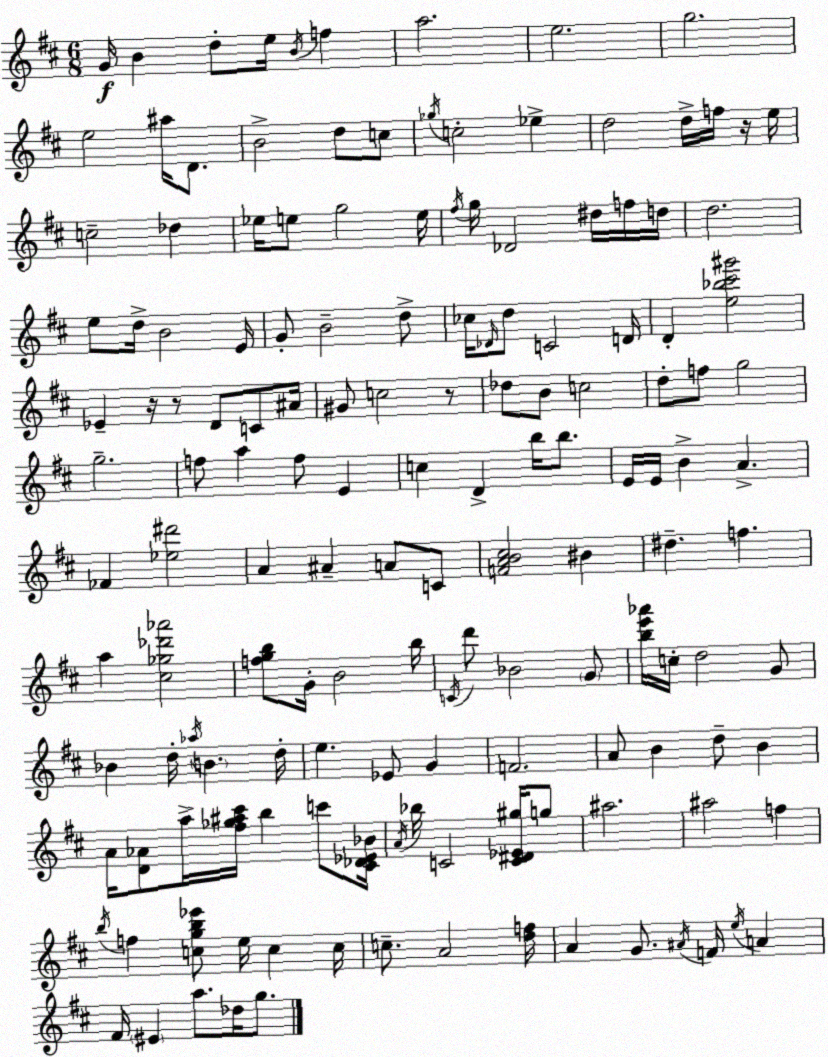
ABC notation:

X:1
T:
M:6/8
L:1/8
K:D
!f!G/2 B2 .d e/2 {/B/2} =f2 | a6 | e6 | g6 |
e4 ^a/2 D3/2 | !accent!B4 d =c | {/_g/2} .=c4 !accent!_e2 | d4 !accent!d/2 =f/2 z/2 e/2 |
!tenuto!=c4 _d2 | _e/2 =e g4 =e/2 | {/f/2} g/2 _D4 ^d/2 =f/2 =d/2 | d6 |
e !accent!d/2 B4 E/2 | .G !tenuto!B4 !accent!d | _c/2 {_D/2} =d =C4 =D/2 | .D2 [e_bc'^g']4 |
!tenuto!_E2 z/2 z D =C ^A/2 | ^G =c4 z | _d B =c4 | .d =f g4 |
!tenuto!g6 | =f a2 =f E2 | =c2 !accent!D2 b/2 b3/2 | E/2 E/2 !accent!B2 !accent!A3 |
_F2 [_e^d']4 | A2 !tenuto!^A2 =A =C | [=FABc]4 ^B2 | !tenuto!^d3 =f3 |
a2 [c_g_d'_a']4 | [=fgb] .G/2 B4 b/2 | {/=C/2} d' _B4 G | [be'_a']/2 .=c/2 d4 G |
_B2 .d/2 {/_a/2} =B3 .d/2 | e3 _E G2 | =F6 | A B2 !tenuto!d B2 |
A/2 [D_A] !accent!=a/2 [f_g^ac']/2 b2 =c' [^C_D_E_B]/2 | {/A/2} _b/2 =C4 [=C^D_E^g]/2 =g | ^a6 | ^a4 =f2 |
{/b/2} =f2 [=cgb_e'] =e/2 =c2 =c/2 | !tenuto!=c3/2 A4 [d=f]/2 | A2 G3/2 {/^A/2} =F/2 {/e/2} =A2 | F/2 ^E2 a3/2 _d/2 g3/2 |]